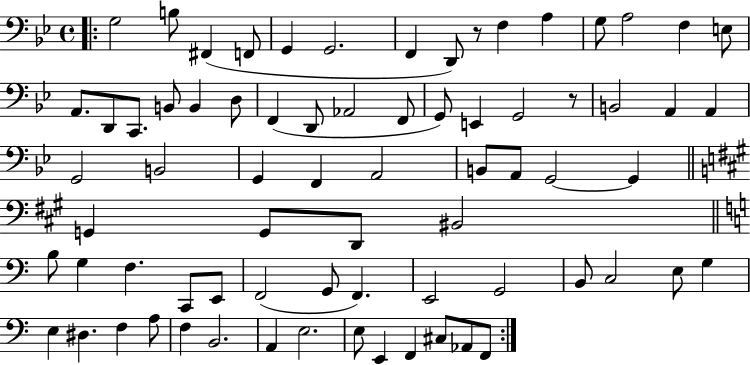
G3/h B3/e F#2/q F2/e G2/q G2/h. F2/q D2/e R/e F3/q A3/q G3/e A3/h F3/q E3/e A2/e. D2/e C2/e. B2/e B2/q D3/e F2/q D2/e Ab2/h F2/e G2/e E2/q G2/h R/e B2/h A2/q A2/q G2/h B2/h G2/q F2/q A2/h B2/e A2/e G2/h G2/q G2/q G2/e D2/e B#2/h B3/e G3/q F3/q. C2/e E2/e F2/h G2/e F2/q. E2/h G2/h B2/e C3/h E3/e G3/q E3/q D#3/q. F3/q A3/e F3/q B2/h. A2/q E3/h. E3/e E2/q F2/q C#3/e Ab2/e F2/e